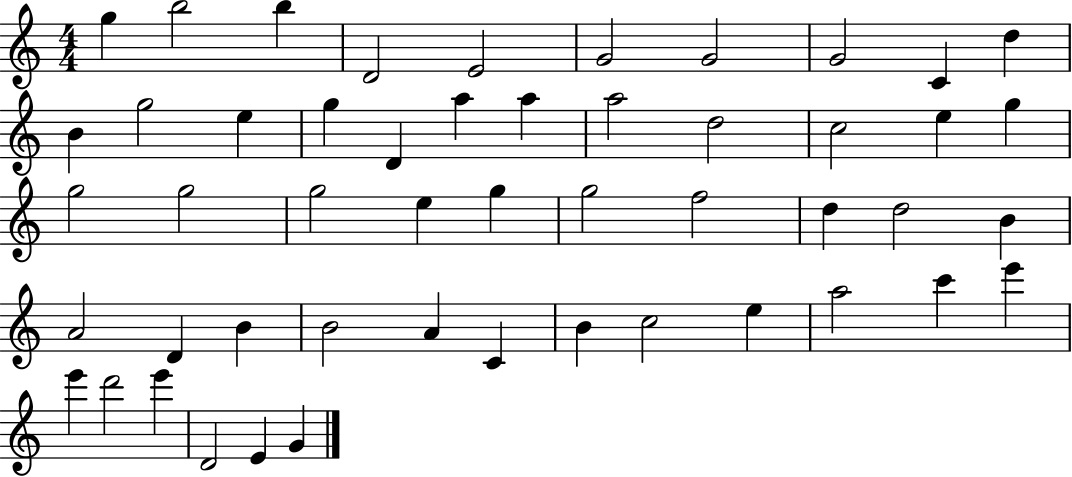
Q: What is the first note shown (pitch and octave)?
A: G5